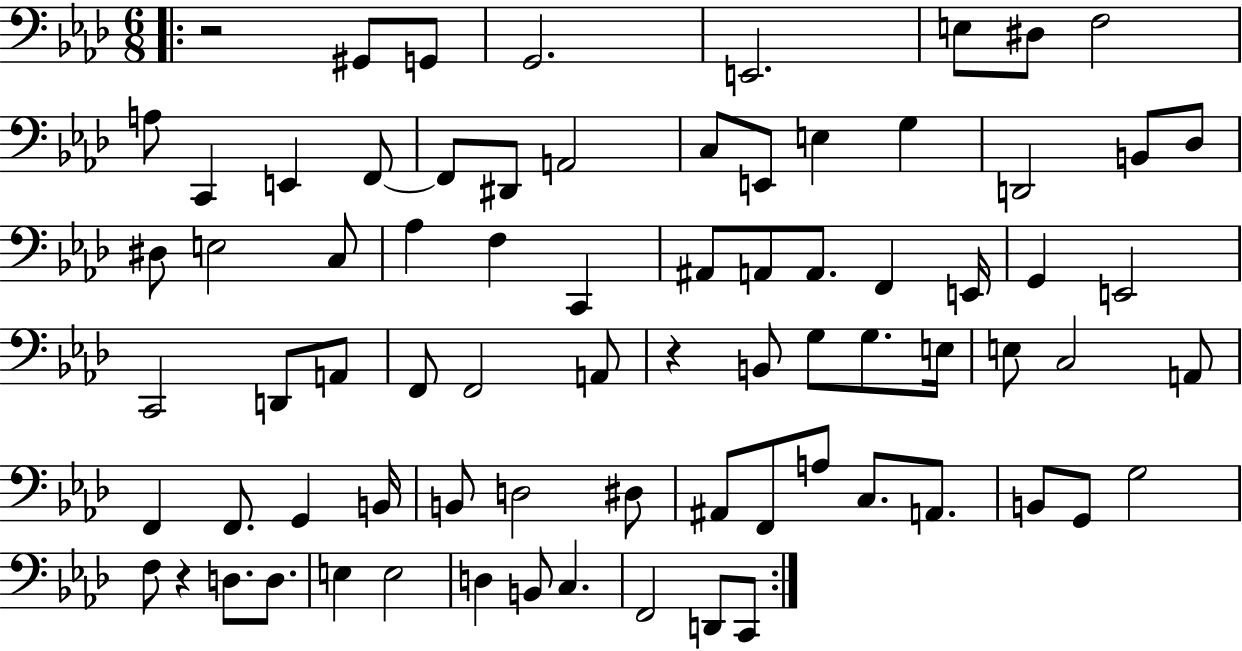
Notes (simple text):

R/h G#2/e G2/e G2/h. E2/h. E3/e D#3/e F3/h A3/e C2/q E2/q F2/e F2/e D#2/e A2/h C3/e E2/e E3/q G3/q D2/h B2/e Db3/e D#3/e E3/h C3/e Ab3/q F3/q C2/q A#2/e A2/e A2/e. F2/q E2/s G2/q E2/h C2/h D2/e A2/e F2/e F2/h A2/e R/q B2/e G3/e G3/e. E3/s E3/e C3/h A2/e F2/q F2/e. G2/q B2/s B2/e D3/h D#3/e A#2/e F2/e A3/e C3/e. A2/e. B2/e G2/e G3/h F3/e R/q D3/e. D3/e. E3/q E3/h D3/q B2/e C3/q. F2/h D2/e C2/e